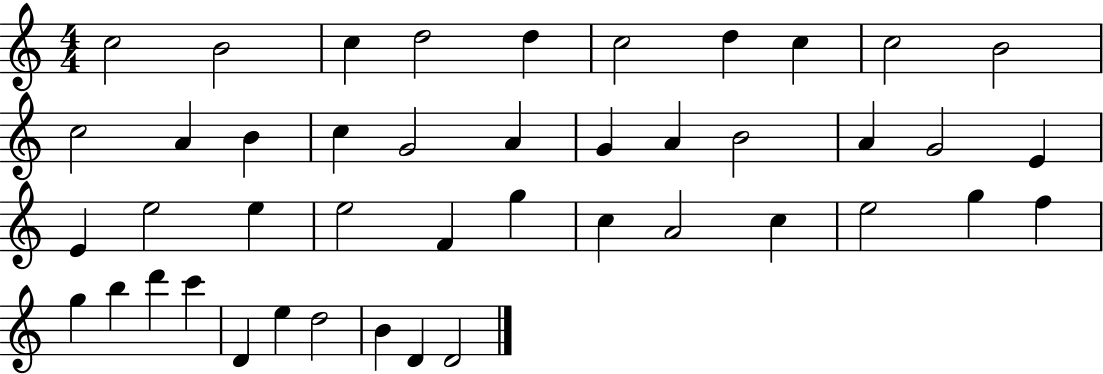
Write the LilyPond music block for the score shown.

{
  \clef treble
  \numericTimeSignature
  \time 4/4
  \key c \major
  c''2 b'2 | c''4 d''2 d''4 | c''2 d''4 c''4 | c''2 b'2 | \break c''2 a'4 b'4 | c''4 g'2 a'4 | g'4 a'4 b'2 | a'4 g'2 e'4 | \break e'4 e''2 e''4 | e''2 f'4 g''4 | c''4 a'2 c''4 | e''2 g''4 f''4 | \break g''4 b''4 d'''4 c'''4 | d'4 e''4 d''2 | b'4 d'4 d'2 | \bar "|."
}